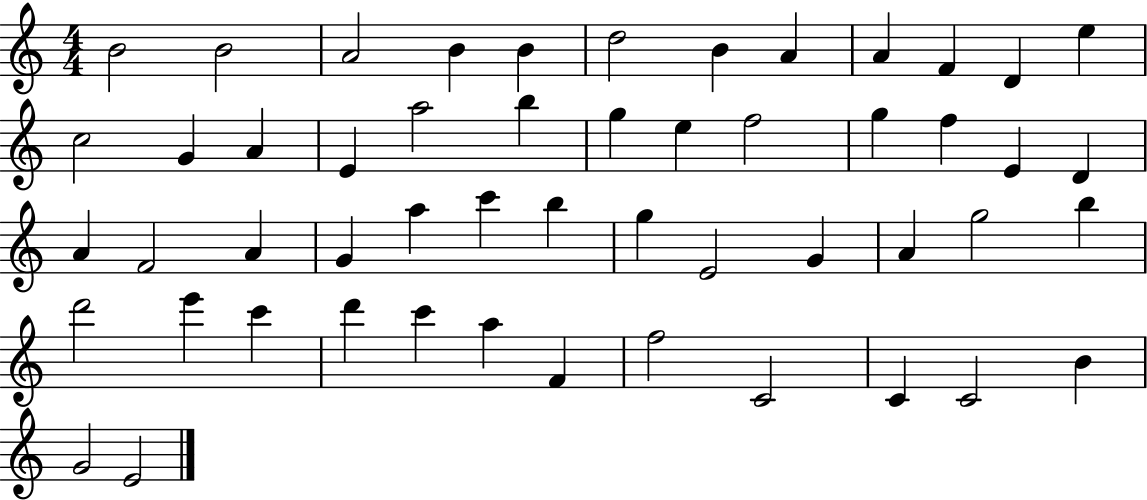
X:1
T:
M:4/4
L:1/8
K:C
B4 B4 | A4 B2 B2 | d4 B2 A2 | A2 F2 D2 e2 |
c4 G2 A2 | E2 a4 b2 | g2 e2 f4 | g2 f2 E2 D2 |
A2 F4 A2 | G2 a2 c'2 b2 | g2 E4 G2 | A2 g4 b2 |
d'4 e'2 c'2 | d'2 c'2 a2 F2 | f4 C4 | C2 C4 B2 |
G4 E4 |]